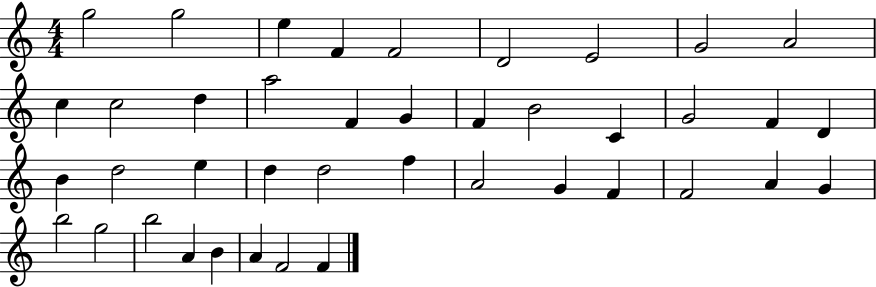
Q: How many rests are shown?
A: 0